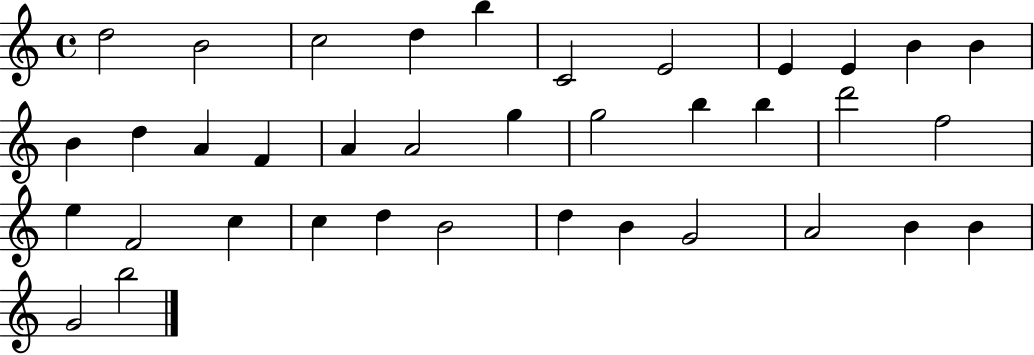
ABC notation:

X:1
T:
M:C
L:1/8
K:C
d4 B4 | c4 d2 b2 | C4 E4 | E2 E2 B2 B2 |
B2 d2 A2 F2 | A2 A4 g2 | g4 b2 b2 | d'4 f4 |
e2 F4 c2 | c2 d2 B4 | d2 B2 G4 | A4 B2 B2 |
G4 b4 |]